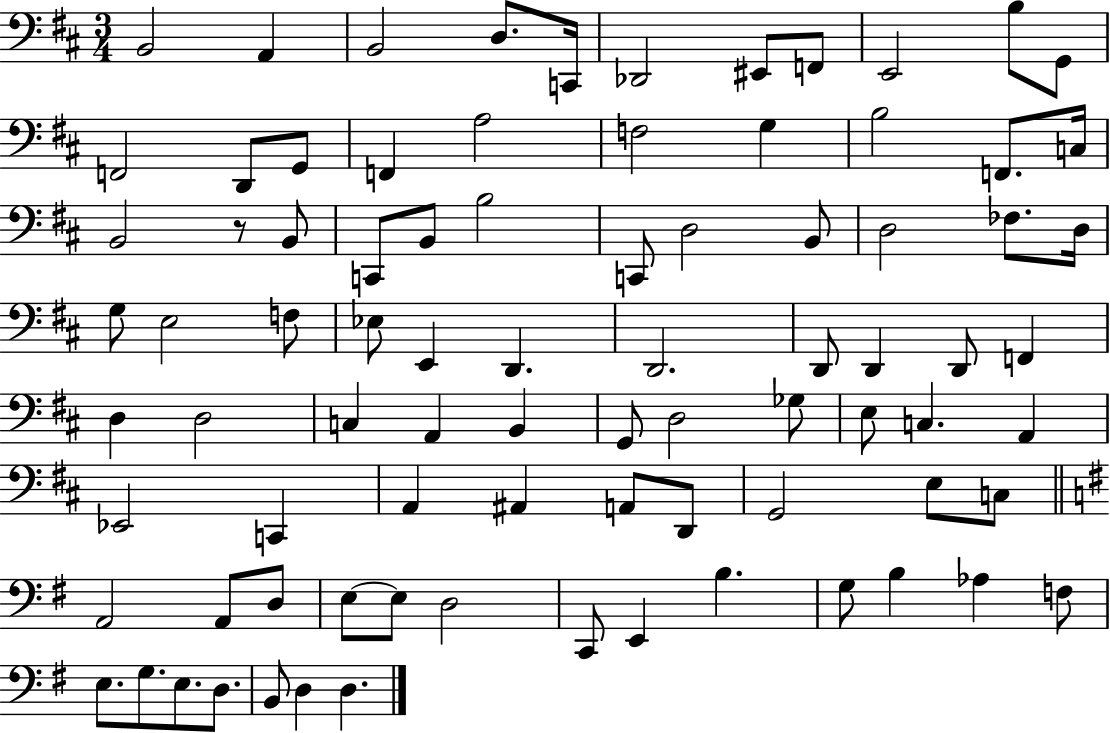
X:1
T:
M:3/4
L:1/8
K:D clef=bass
B,,4 A,,2 | B,,4 D,3/2 =C,,/2 | _D,,4 ^E,, =F,, | E,,4 B, G,, |
=F,,4 D,, G,, | =F,,2 A,4 | =F,4 G,2 | B,4 =F,,3/2 =C,/2 |
B,,4 z B,, | =C,, B,, B,4 | =C,, D,4 B,, | D,4 _F,3/2 D,/2 |
G, E,4 =F, | _E, =E,,2 D,,3 | D,,6 | D,, D,,2 D,, =F,,2 |
D,2 D,4 | =C,2 A,,2 B,,2 | G,, D,4 _G, | E, =C,3 A,,2 |
_E,,4 =C,,2 | A,,2 ^A,,2 =A,, D,, | G,,4 E, =C, ||
K:Em clef=bass
A,,4 A,, D, | E,- E, D,4 | C,, E,,2 B,3 | G, B,2 _A,2 =F, |
E,3/2 G,3/2 E,3/2 D,3/2 | B,, D,2 D,3 |]